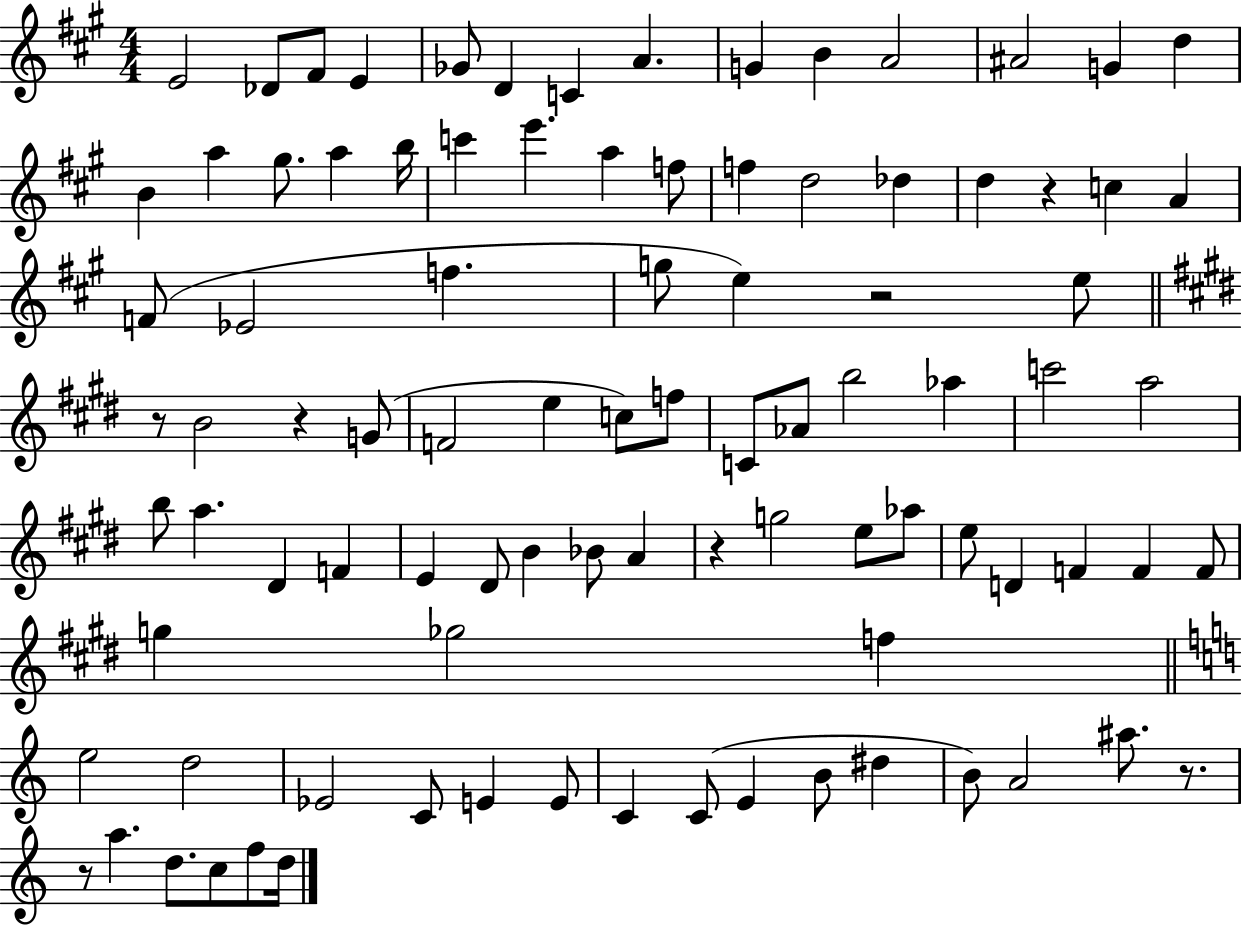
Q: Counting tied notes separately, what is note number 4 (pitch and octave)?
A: E4